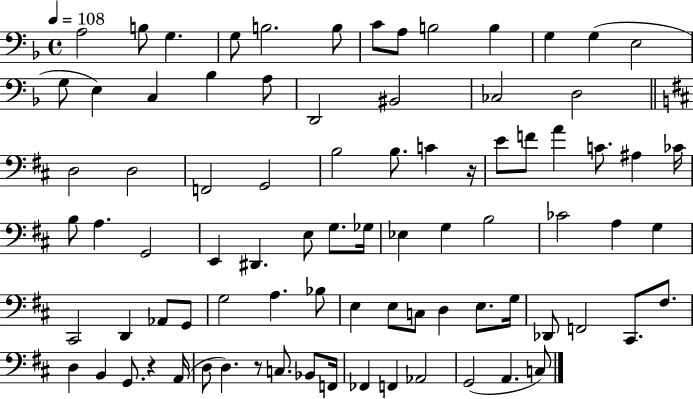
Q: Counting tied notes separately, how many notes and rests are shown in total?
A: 84